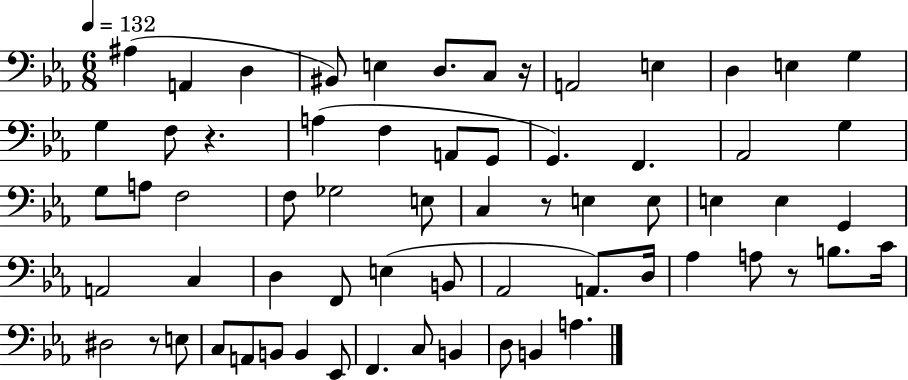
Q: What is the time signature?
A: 6/8